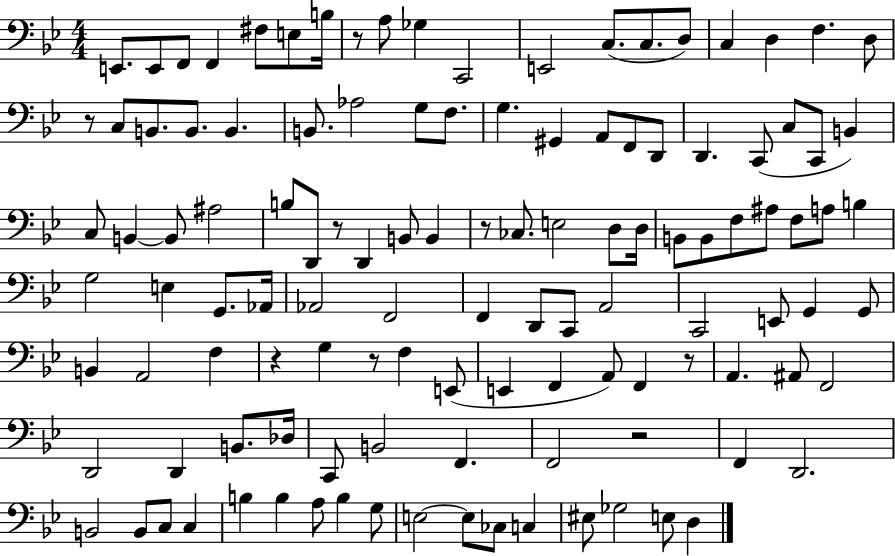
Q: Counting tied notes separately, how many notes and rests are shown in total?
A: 118